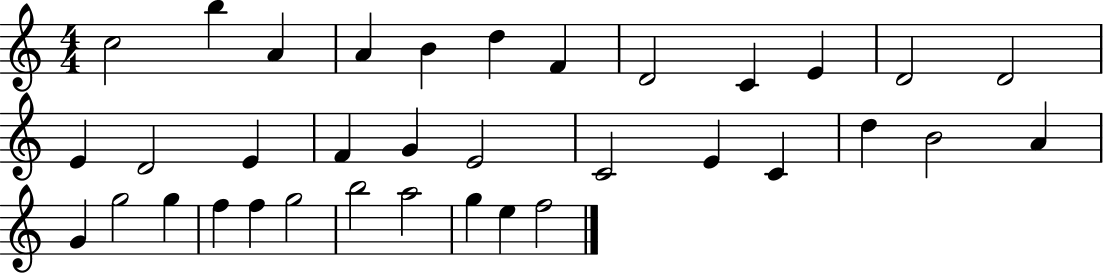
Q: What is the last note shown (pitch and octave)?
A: F5